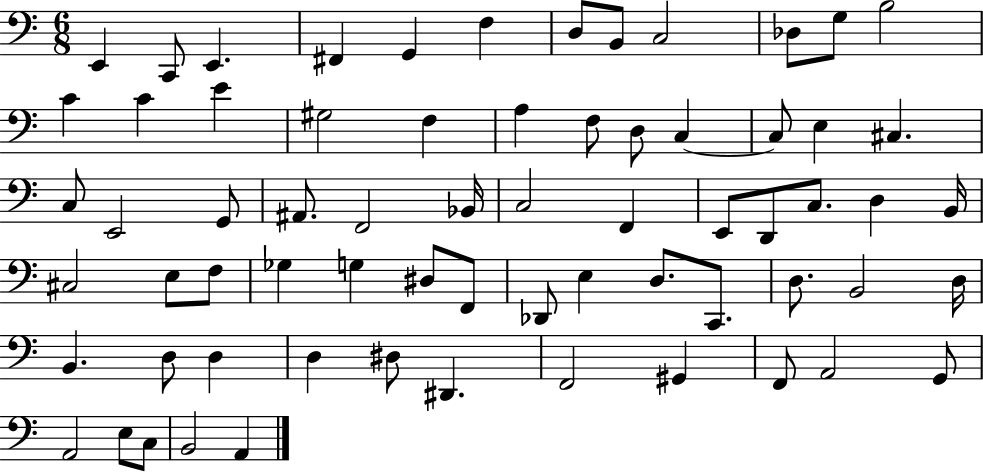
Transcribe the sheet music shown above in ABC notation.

X:1
T:
M:6/8
L:1/8
K:C clef=bass
E,,2 C,, E,,3 | ^F,,2 G,,2 =F,2 | D, B,, C,4 | _D, G, B,4 |
C2 C2 E2 | ^G,4 F,2 | A,2 F, D, C,2- | C, E,2 ^C,3 |
C, E,,4 G,, | ^A,,3/2 F,,4 _B,,/2 | C,4 F,,2 | E,, D,, C,3/2 D,2 B,,/2 |
^C,4 E, F, | _G,2 =G,2 ^D, F,, | _D,, E,2 =D,3/2 C,,3/2 | D,3/2 B,,4 D,/2 |
B,,3 D, D,2 | D,2 ^D, ^D,,3 | F,,4 ^G,,2 | F,, A,,4 G,, |
A,,4 E, C, | B,,4 A,,2 |]